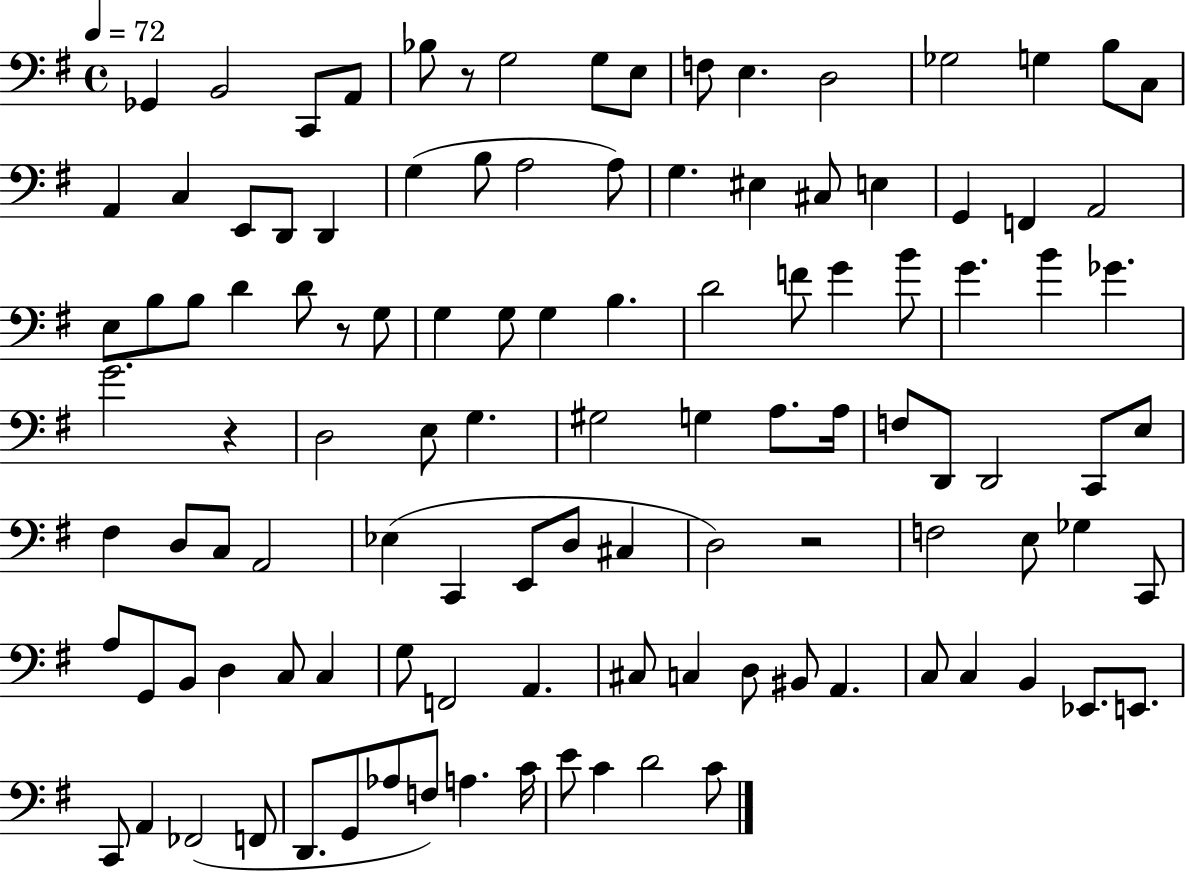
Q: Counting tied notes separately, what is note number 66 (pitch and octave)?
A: Eb3